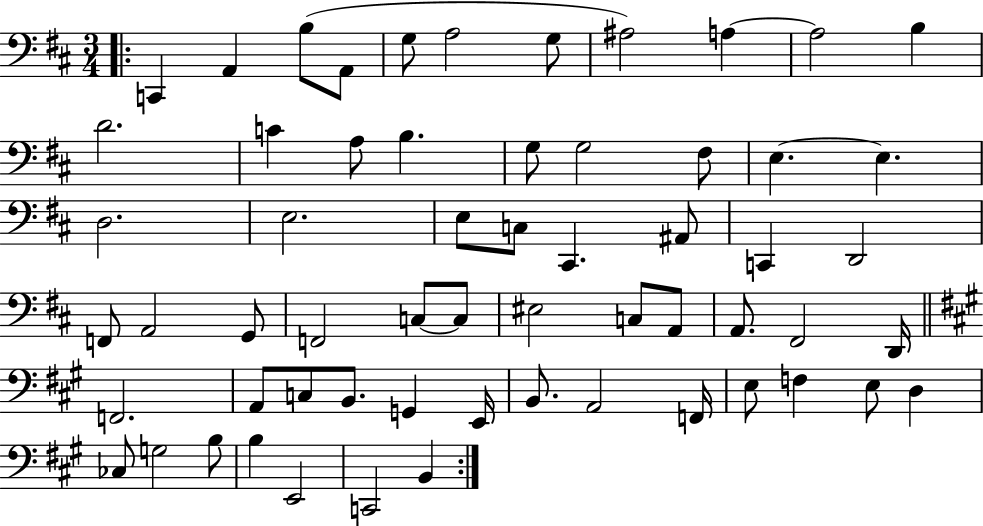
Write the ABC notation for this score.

X:1
T:
M:3/4
L:1/8
K:D clef=bass
|: =C,,2 A,,2 (B, A,, | G, A,4 G, | ^A,4) =A,2- | A,4 B,2 |
D6 | =C2 A, B,3 | G, G,4 F, | E,3- E,3 |
D,6 | E,6 | E, =C, ^C,,3 ^A,, | =C,,2 D,,4 |
=F,, A,,4 G,, | =F,,4 =C,- =C, | ^E,4 =C, A,, | A,,3/2 F,,4 D,,/2 ||
K:A clef=bass
=F,,6 | A,, =C, B,,3/2 =G,,2 E,,/2 | B,,3/2 A,,4 =F,,/2 | E, =F,2 E, D,2 |
_C, =G,4 B, | B,2 E,,4 | =C,,4 B,,2 :|